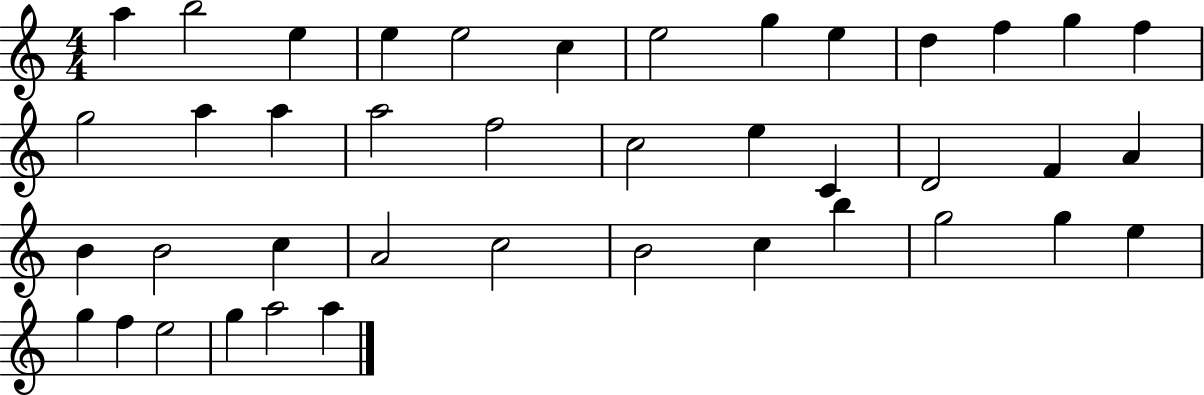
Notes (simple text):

A5/q B5/h E5/q E5/q E5/h C5/q E5/h G5/q E5/q D5/q F5/q G5/q F5/q G5/h A5/q A5/q A5/h F5/h C5/h E5/q C4/q D4/h F4/q A4/q B4/q B4/h C5/q A4/h C5/h B4/h C5/q B5/q G5/h G5/q E5/q G5/q F5/q E5/h G5/q A5/h A5/q